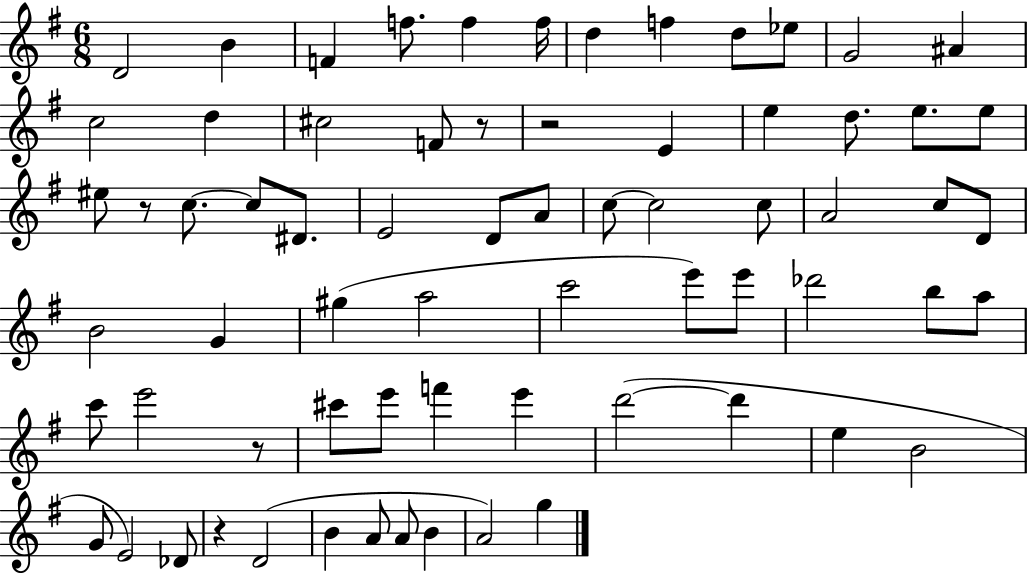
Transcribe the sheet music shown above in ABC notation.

X:1
T:
M:6/8
L:1/8
K:G
D4 B2 | =F2 =f3/2 =f2 =f/2 | d2 =f2 d _e | G4 ^A2 |
c4 d2 | ^c4 =F z | z4 E2 | e2 d3/2 e3/2 e |
^e z c3/2- c ^D3/2 | E4 D A | c- c4 c | A4 c D |
B4 G2 | (^g2 a4 | c'4 e') e' | _d'4 b a |
c' e'4 z | ^c' e' =f'2 e'2 | (d'4- d'2 | e2 B4 |
G E4) _D | z2 (D4 | B2 A A B2 | A4) g2 |]